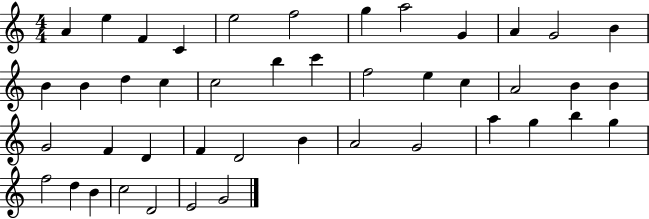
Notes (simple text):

A4/q E5/q F4/q C4/q E5/h F5/h G5/q A5/h G4/q A4/q G4/h B4/q B4/q B4/q D5/q C5/q C5/h B5/q C6/q F5/h E5/q C5/q A4/h B4/q B4/q G4/h F4/q D4/q F4/q D4/h B4/q A4/h G4/h A5/q G5/q B5/q G5/q F5/h D5/q B4/q C5/h D4/h E4/h G4/h